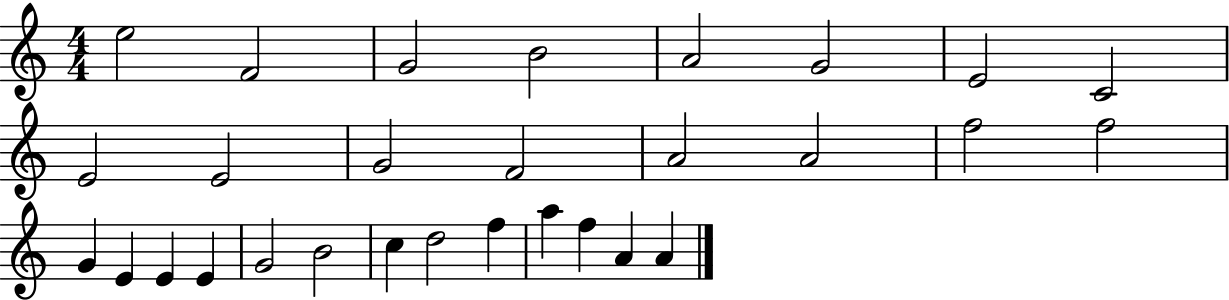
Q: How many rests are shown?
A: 0